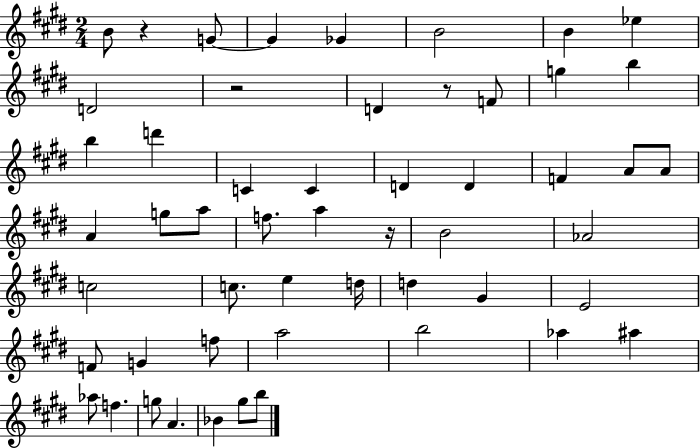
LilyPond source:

{
  \clef treble
  \numericTimeSignature
  \time 2/4
  \key e \major
  b'8 r4 g'8~ | g'4 ges'4 | b'2 | b'4 ees''4 | \break d'2 | r2 | d'4 r8 f'8 | g''4 b''4 | \break b''4 d'''4 | c'4 c'4 | d'4 d'4 | f'4 a'8 a'8 | \break a'4 g''8 a''8 | f''8. a''4 r16 | b'2 | aes'2 | \break c''2 | c''8. e''4 d''16 | d''4 gis'4 | e'2 | \break f'8 g'4 f''8 | a''2 | b''2 | aes''4 ais''4 | \break aes''8 f''4. | g''8 a'4. | bes'4 gis''8 b''8 | \bar "|."
}